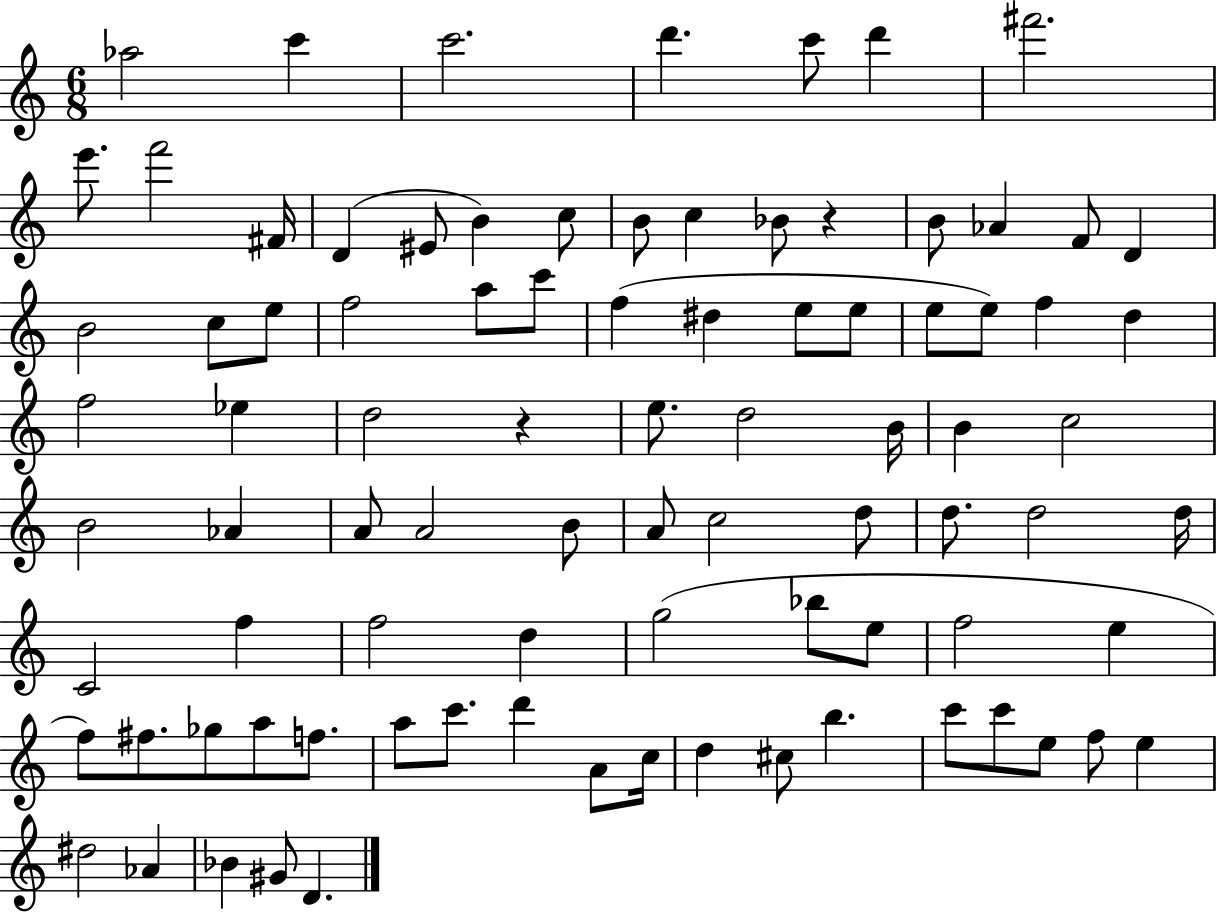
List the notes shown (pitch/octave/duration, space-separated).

Ab5/h C6/q C6/h. D6/q. C6/e D6/q F#6/h. E6/e. F6/h F#4/s D4/q E#4/e B4/q C5/e B4/e C5/q Bb4/e R/q B4/e Ab4/q F4/e D4/q B4/h C5/e E5/e F5/h A5/e C6/e F5/q D#5/q E5/e E5/e E5/e E5/e F5/q D5/q F5/h Eb5/q D5/h R/q E5/e. D5/h B4/s B4/q C5/h B4/h Ab4/q A4/e A4/h B4/e A4/e C5/h D5/e D5/e. D5/h D5/s C4/h F5/q F5/h D5/q G5/h Bb5/e E5/e F5/h E5/q F5/e F#5/e. Gb5/e A5/e F5/e. A5/e C6/e. D6/q A4/e C5/s D5/q C#5/e B5/q. C6/e C6/e E5/e F5/e E5/q D#5/h Ab4/q Bb4/q G#4/e D4/q.